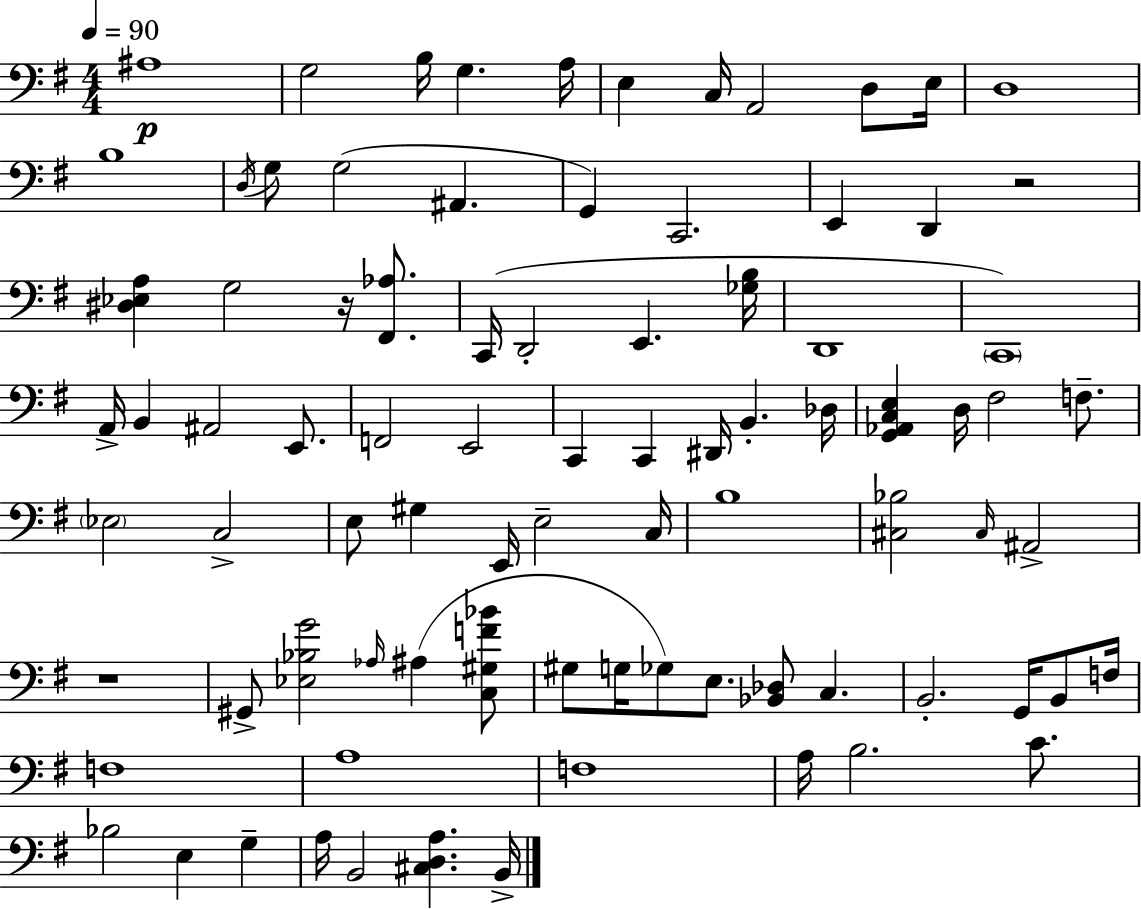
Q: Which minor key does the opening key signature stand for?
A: E minor